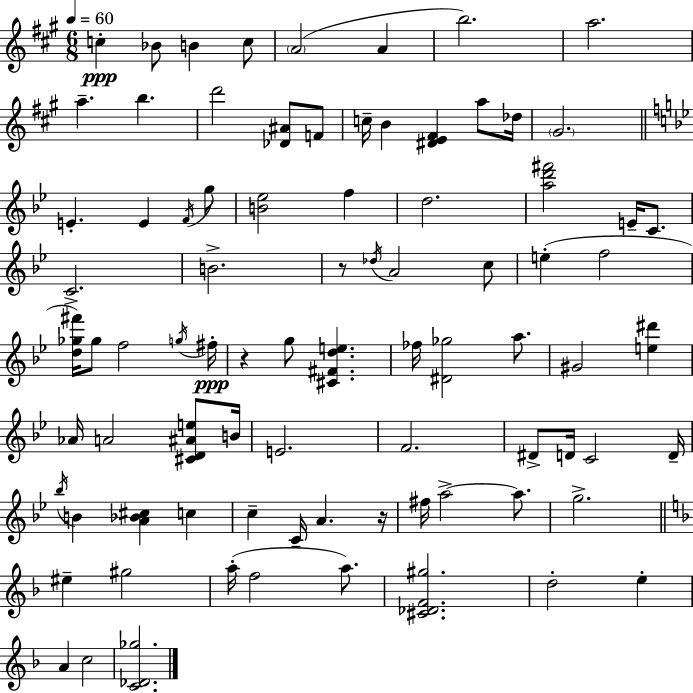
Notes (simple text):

C5/q Bb4/e B4/q C5/e A4/h A4/q B5/h. A5/h. A5/q. B5/q. D6/h [Db4,A#4]/e F4/e C5/s B4/q [D#4,E4,F#4]/q A5/e Db5/s G#4/h. E4/q. E4/q {F4/s} G5/e [B4,Eb5]/h F5/q D5/h. [A5,D6,F#6]/h E4/s C4/e. C4/h. B4/h. R/e {Db5/s} A4/h C5/e E5/q F5/h [D5,Gb5,F#6]/s Gb5/e F5/h {G5/s} F#5/s R/q G5/e [C#4,F#4,D5,E5]/q. Fb5/s [D#4,Gb5]/h A5/e. G#4/h [E5,D#6]/q Ab4/s A4/h [C#4,D4,A#4,E5]/e B4/s E4/h. F4/h. D#4/e D4/s C4/h D4/s {Bb5/s} B4/q [A4,Bb4,C#5]/q C5/q C5/q C4/s A4/q. R/s F#5/s A5/h A5/e. G5/h. E#5/q G#5/h A5/s F5/h A5/e. [C#4,Db4,F4,G#5]/h. D5/h E5/q A4/q C5/h [C4,Db4,Gb5]/h.